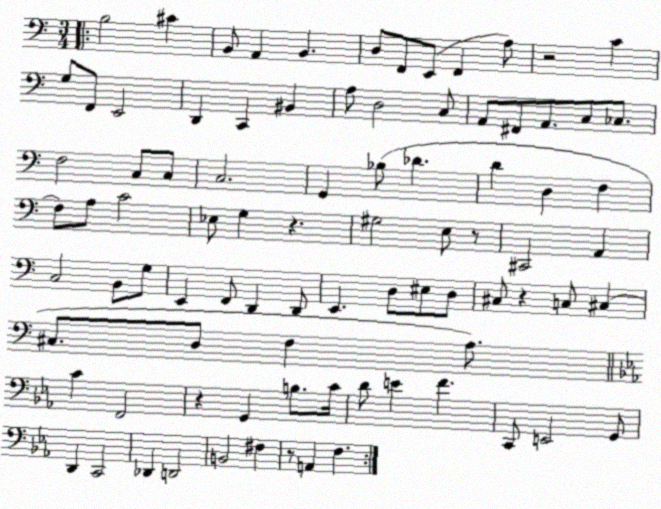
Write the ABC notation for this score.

X:1
T:
M:3/4
L:1/8
K:C clef=bass
|: B,4 ^C2 | B,, A,,2 B,,3 | D, F,, (E,, F,,2 A,) | z4 C2 |
G, F,, E,,4 | D,,2 C,,2 ^B,,2 | A, D,4 C, | A,, ^F,, A,,3/2 C, _C,3/2 |
F,4 C, C, | C,6 | G,,2 (_B, _D3 | D2 D,2 F,2 |
F,) A, C4 | _E, G,2 z3 | ^G,4 E, z | ^C,,4 A,,2 |
C,4 B,, G, | E,,2 F,, D,,2 D,, | E,,3 D, ^E, D, | ^C, z2 =C, (^C,2 |
^C,3/2 D, F,2 A,3/2) ||
K:Eb clef=bass
C2 F,,4 | z2 G,,2 =B,3/2 C/2 | D =E2 F3 | C,, =E,,4 G,, |
D,,2 C,,4 | _D,,2 =D,,4 | =B,,4 ^F,2 | z =A,,2 F,3 :|